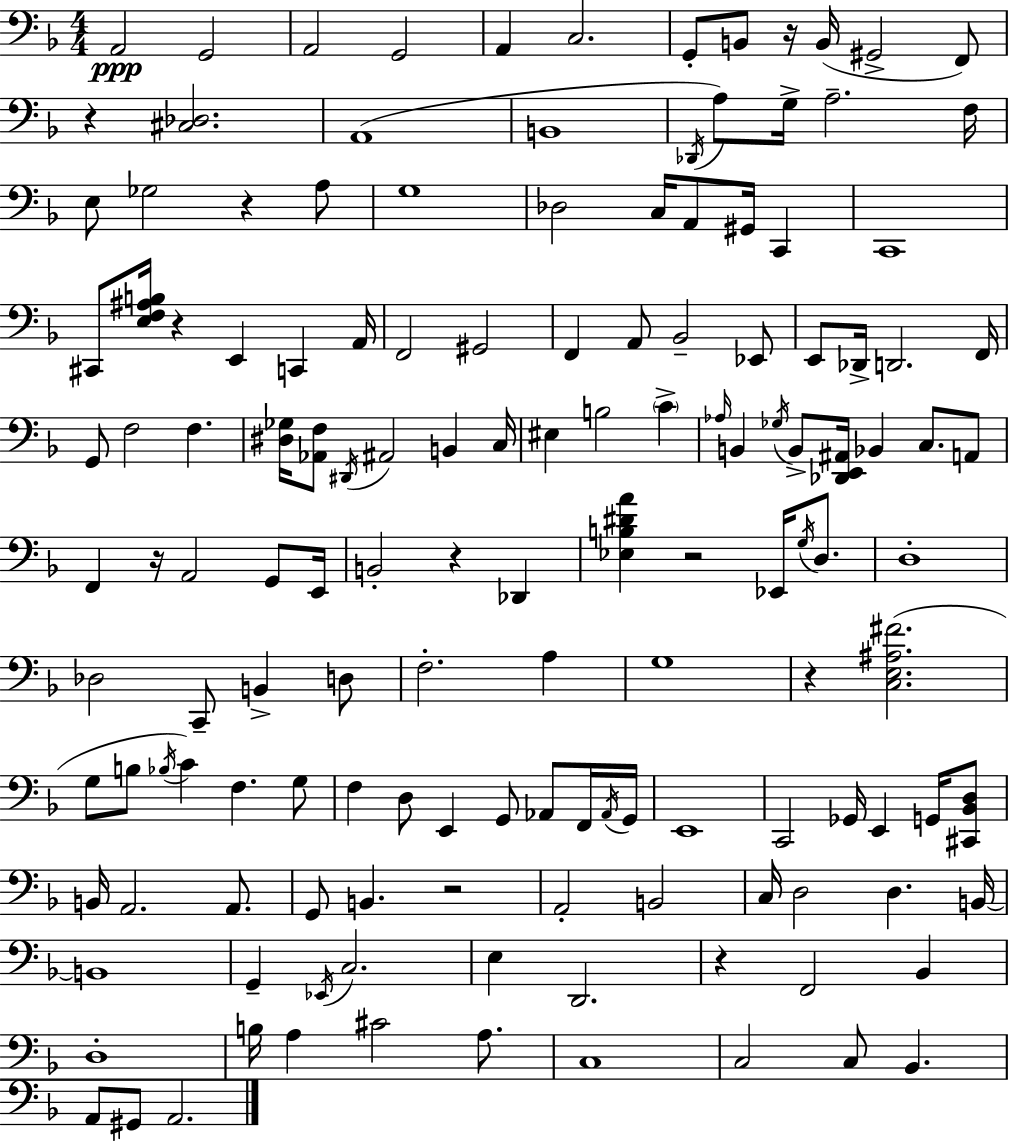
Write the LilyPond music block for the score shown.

{
  \clef bass
  \numericTimeSignature
  \time 4/4
  \key f \major
  a,2\ppp g,2 | a,2 g,2 | a,4 c2. | g,8-. b,8 r16 b,16( gis,2-> f,8) | \break r4 <cis des>2. | a,1( | b,1 | \acciaccatura { des,16 }) a8 g16-> a2.-- f16 | \break e8 ges2 r4 a8 | g1 | des2 c16 a,8 gis,16 c,4 | c,1 | \break cis,8 <e f ais b>16 r4 e,4 c,4 a,16 | f,2 gis,2 | f,4 a,8 bes,2-- ees,8 | e,8 des,16-> d,2. f,16 | \break g,8 f2 f4. | <dis ges>16 <aes, f>8 \acciaccatura { dis,16 } ais,2 b,4 c16 | eis4 b2 \parenthesize c'4-> | \grace { aes16 } b,4 \acciaccatura { ges16 } b,8-> <des, e, ais,>16 bes,4 c8. a,8 | \break f,4 r16 a,2 g,8 e,16 | b,2-. r4 des,4 | <ees b dis' a'>4 r2 ees,16 \acciaccatura { g16 } d8. | d1-. | \break des2 c,8-- b,4-> d8 | f2.-. a4 | g1 | r4 <c e ais fis'>2.( | \break g8 b8 \acciaccatura { bes16 } c'4) f4. g8 | f4 d8 e,4 g,8 aes,8 f,16 \acciaccatura { aes,16 } g,16 | e,1 | c,2 ges,16 e,4 g,16 <cis, bes, d>8 | \break b,16 a,2. a,8. | g,8 b,4. r2 | a,2-. b,2 | c16 d2 d4. b,16~ | \break b,1 | g,4-- \acciaccatura { ees,16 } c2. | e4 d,2. | r4 f,2 bes,4 | \break d1-. | b16 a4 cis'2 a8. | c1 | c2 c8 bes,4. | \break a,8 gis,8 a,2. | \bar "|."
}